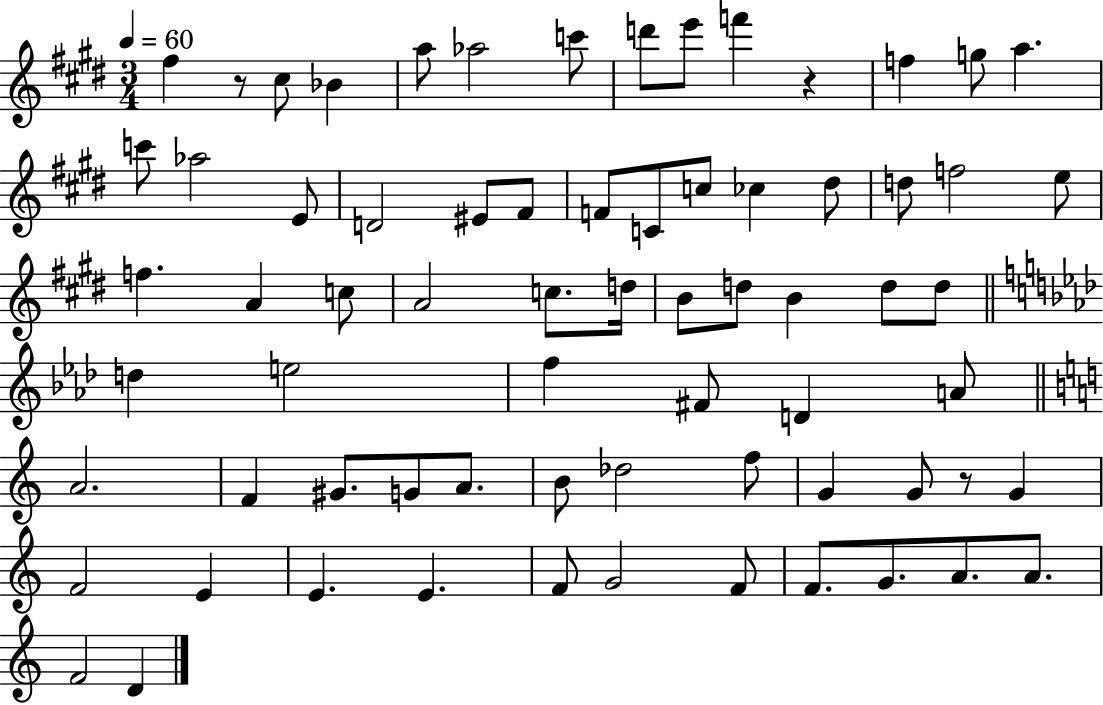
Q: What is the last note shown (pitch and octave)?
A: D4